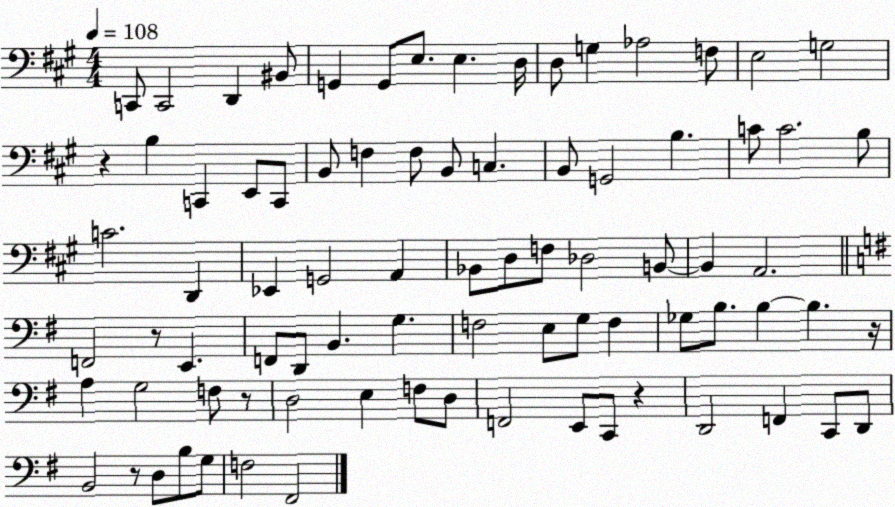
X:1
T:
M:4/4
L:1/8
Q:1/4=108
K:A clef=bass
=C,, =C,,4 D,,2 ^B,, | =G,,2 =G,, E,3/2 E,3 D,/2 | D, =G,2 _A,4 =F, | E,4 =G,4 |
z2 B,2 =C,,2 E,, =C,, | B,, =F,2 =F, B,, =C,3 | B,, =G,,4 B,3 | =C =C6 B, |
=C6 D,,2 | _E,,2 =G,,4 A,,2 | _B,, D, =F, _D,4 =B,,- | B,,2 A,,6 ||
K:Em clef=bass
=F,,4 z E,,3 | =F,, D,, B,,3 G,3 | =F,4 E, G, =F,2 | _G, B,3/2 B,2- B,3 z/2 |
A,2 G,4 =F, z | D,4 E,2 =F, D, | =F,,4 E,, C,, z2 | D,,4 =F,,2 C,, D,, |
B,,4 z D, B, G, | =F,4 ^F,,4 |]